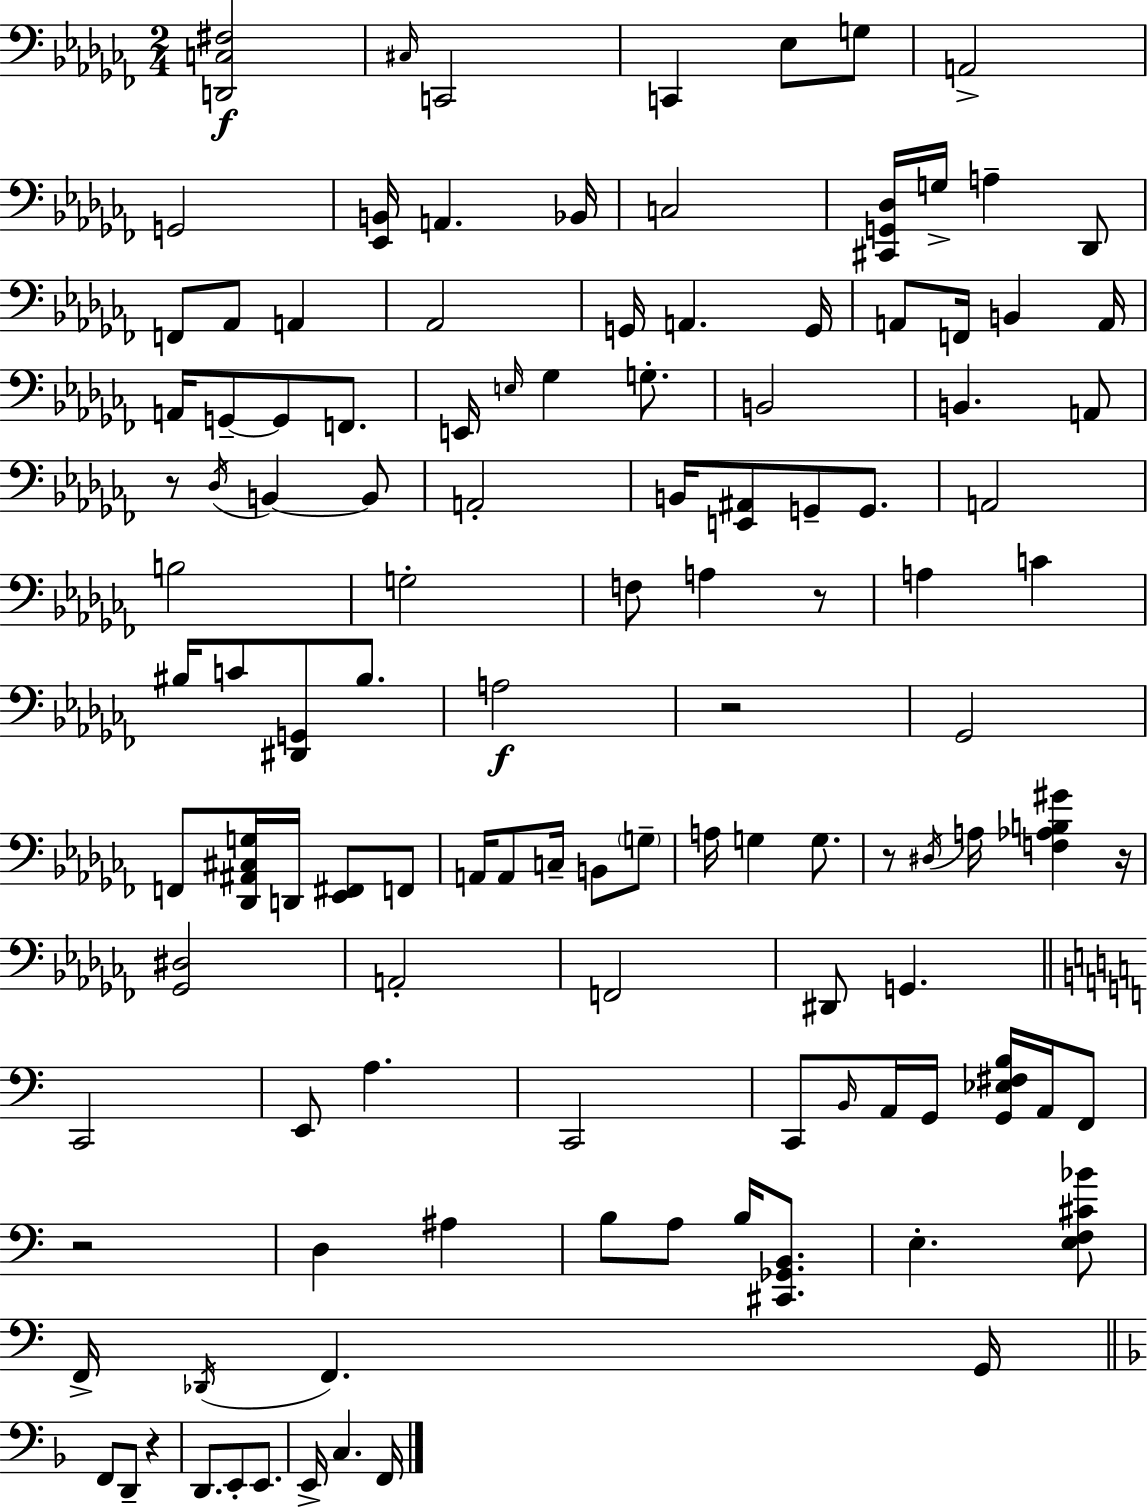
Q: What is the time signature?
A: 2/4